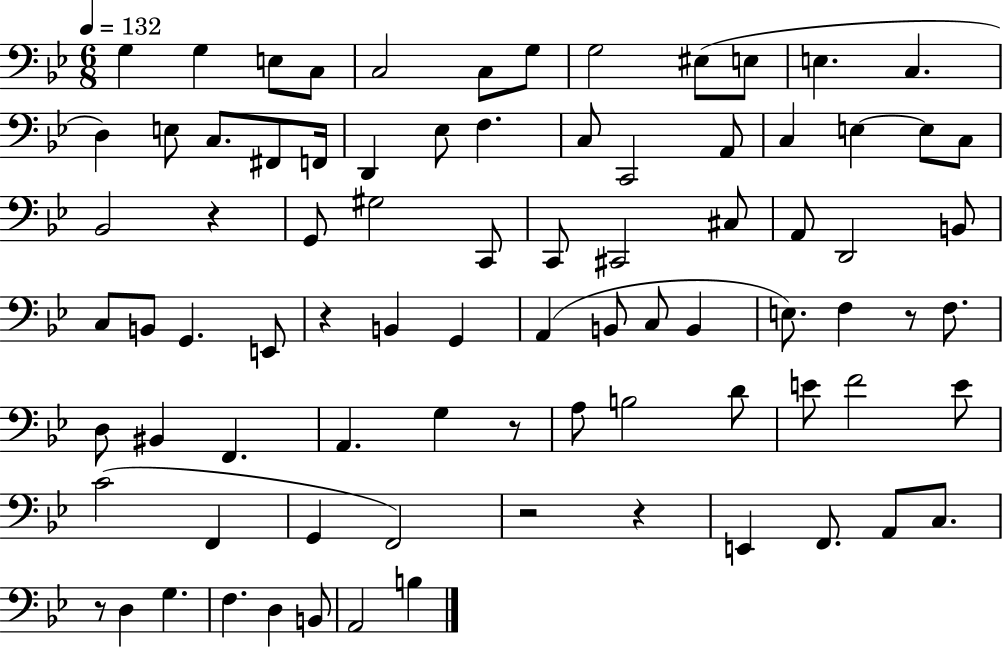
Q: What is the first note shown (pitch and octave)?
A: G3